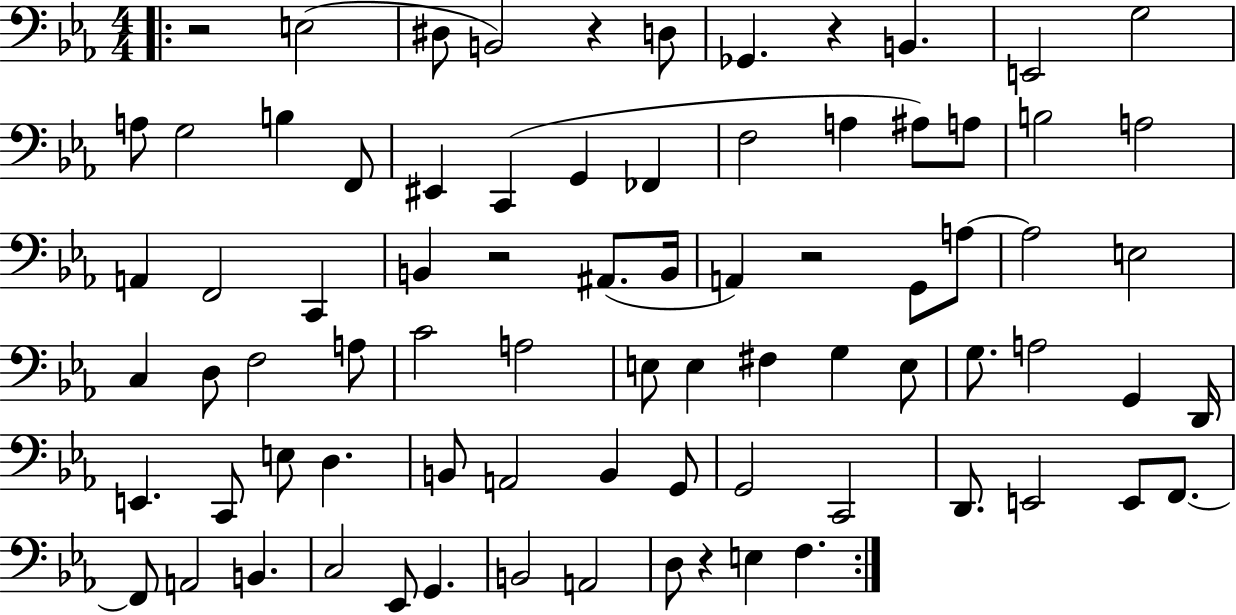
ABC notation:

X:1
T:
M:4/4
L:1/8
K:Eb clef=bass
|: z4 (=E,4 | ^D, =B,,4) z2 =D, | _G,,3 z2 =B,,3 | =E,,4 G,4 |
=A, G,4 =B,2 F,, | ^E,,2 (C,,2 G,,2 _F,,2 | F,4 =A,2 ^A,) =A, | =B,4 =A,4 |
=A,,2 F,,4 C,,2 | =B,,2 z4 (^A,,3/2 =B,,/2 | =A,,2) z4 G,, =A,- | =A,4 =E,4 |
C,2 D, F,4 =A, | C4 =A,4 | =E, =E,2 ^F,2 G,2 =E, | G,3/2 =A,4 G,,2 D,,/2 |
=E,,3 C,, =E, D,3 | =B,, =A,,4 =B,,2 G,, | G,,4 C,,4 | D,,3/2 =E,,4 =E,, F,,3/2- |
F,, =A,,4 =B,,3 | C,4 E,, G,,3 | =B,,4 =A,,4 | D, z2 =E,2 F,3 :|